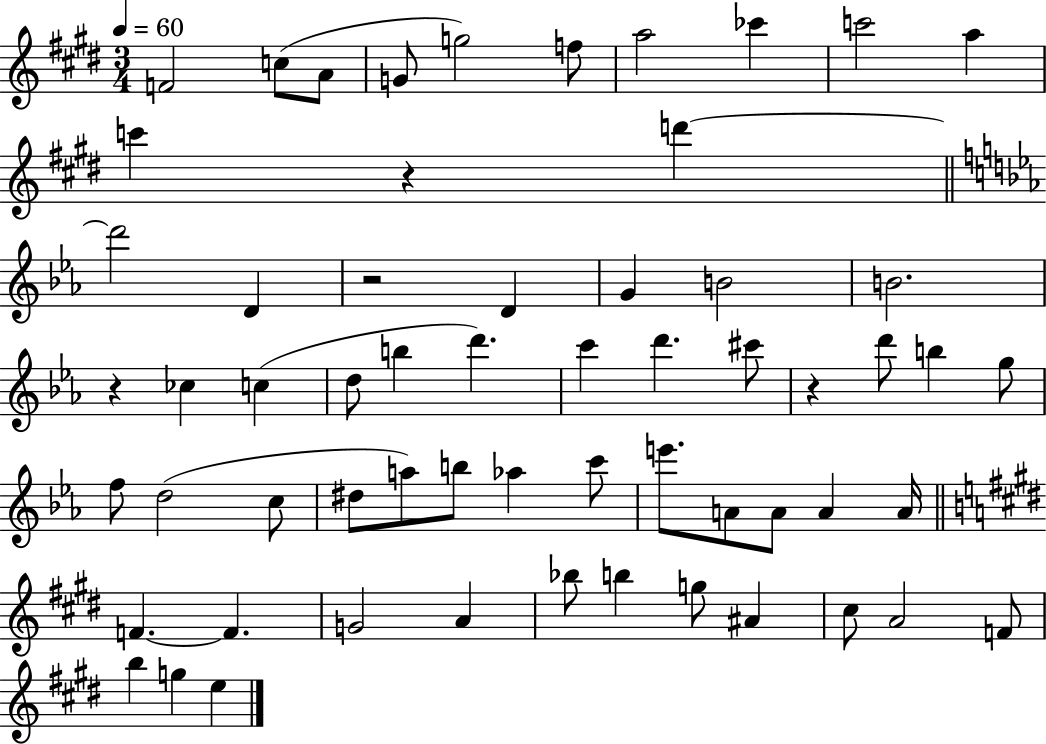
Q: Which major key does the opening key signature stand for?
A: E major